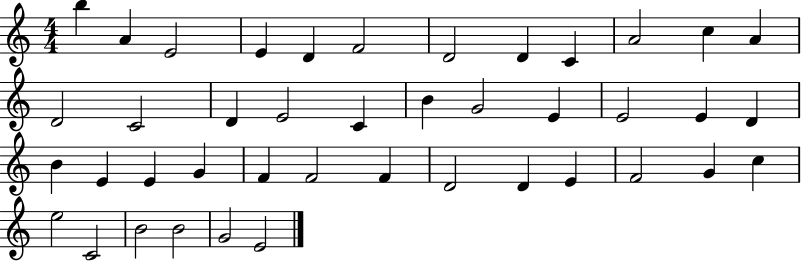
B5/q A4/q E4/h E4/q D4/q F4/h D4/h D4/q C4/q A4/h C5/q A4/q D4/h C4/h D4/q E4/h C4/q B4/q G4/h E4/q E4/h E4/q D4/q B4/q E4/q E4/q G4/q F4/q F4/h F4/q D4/h D4/q E4/q F4/h G4/q C5/q E5/h C4/h B4/h B4/h G4/h E4/h